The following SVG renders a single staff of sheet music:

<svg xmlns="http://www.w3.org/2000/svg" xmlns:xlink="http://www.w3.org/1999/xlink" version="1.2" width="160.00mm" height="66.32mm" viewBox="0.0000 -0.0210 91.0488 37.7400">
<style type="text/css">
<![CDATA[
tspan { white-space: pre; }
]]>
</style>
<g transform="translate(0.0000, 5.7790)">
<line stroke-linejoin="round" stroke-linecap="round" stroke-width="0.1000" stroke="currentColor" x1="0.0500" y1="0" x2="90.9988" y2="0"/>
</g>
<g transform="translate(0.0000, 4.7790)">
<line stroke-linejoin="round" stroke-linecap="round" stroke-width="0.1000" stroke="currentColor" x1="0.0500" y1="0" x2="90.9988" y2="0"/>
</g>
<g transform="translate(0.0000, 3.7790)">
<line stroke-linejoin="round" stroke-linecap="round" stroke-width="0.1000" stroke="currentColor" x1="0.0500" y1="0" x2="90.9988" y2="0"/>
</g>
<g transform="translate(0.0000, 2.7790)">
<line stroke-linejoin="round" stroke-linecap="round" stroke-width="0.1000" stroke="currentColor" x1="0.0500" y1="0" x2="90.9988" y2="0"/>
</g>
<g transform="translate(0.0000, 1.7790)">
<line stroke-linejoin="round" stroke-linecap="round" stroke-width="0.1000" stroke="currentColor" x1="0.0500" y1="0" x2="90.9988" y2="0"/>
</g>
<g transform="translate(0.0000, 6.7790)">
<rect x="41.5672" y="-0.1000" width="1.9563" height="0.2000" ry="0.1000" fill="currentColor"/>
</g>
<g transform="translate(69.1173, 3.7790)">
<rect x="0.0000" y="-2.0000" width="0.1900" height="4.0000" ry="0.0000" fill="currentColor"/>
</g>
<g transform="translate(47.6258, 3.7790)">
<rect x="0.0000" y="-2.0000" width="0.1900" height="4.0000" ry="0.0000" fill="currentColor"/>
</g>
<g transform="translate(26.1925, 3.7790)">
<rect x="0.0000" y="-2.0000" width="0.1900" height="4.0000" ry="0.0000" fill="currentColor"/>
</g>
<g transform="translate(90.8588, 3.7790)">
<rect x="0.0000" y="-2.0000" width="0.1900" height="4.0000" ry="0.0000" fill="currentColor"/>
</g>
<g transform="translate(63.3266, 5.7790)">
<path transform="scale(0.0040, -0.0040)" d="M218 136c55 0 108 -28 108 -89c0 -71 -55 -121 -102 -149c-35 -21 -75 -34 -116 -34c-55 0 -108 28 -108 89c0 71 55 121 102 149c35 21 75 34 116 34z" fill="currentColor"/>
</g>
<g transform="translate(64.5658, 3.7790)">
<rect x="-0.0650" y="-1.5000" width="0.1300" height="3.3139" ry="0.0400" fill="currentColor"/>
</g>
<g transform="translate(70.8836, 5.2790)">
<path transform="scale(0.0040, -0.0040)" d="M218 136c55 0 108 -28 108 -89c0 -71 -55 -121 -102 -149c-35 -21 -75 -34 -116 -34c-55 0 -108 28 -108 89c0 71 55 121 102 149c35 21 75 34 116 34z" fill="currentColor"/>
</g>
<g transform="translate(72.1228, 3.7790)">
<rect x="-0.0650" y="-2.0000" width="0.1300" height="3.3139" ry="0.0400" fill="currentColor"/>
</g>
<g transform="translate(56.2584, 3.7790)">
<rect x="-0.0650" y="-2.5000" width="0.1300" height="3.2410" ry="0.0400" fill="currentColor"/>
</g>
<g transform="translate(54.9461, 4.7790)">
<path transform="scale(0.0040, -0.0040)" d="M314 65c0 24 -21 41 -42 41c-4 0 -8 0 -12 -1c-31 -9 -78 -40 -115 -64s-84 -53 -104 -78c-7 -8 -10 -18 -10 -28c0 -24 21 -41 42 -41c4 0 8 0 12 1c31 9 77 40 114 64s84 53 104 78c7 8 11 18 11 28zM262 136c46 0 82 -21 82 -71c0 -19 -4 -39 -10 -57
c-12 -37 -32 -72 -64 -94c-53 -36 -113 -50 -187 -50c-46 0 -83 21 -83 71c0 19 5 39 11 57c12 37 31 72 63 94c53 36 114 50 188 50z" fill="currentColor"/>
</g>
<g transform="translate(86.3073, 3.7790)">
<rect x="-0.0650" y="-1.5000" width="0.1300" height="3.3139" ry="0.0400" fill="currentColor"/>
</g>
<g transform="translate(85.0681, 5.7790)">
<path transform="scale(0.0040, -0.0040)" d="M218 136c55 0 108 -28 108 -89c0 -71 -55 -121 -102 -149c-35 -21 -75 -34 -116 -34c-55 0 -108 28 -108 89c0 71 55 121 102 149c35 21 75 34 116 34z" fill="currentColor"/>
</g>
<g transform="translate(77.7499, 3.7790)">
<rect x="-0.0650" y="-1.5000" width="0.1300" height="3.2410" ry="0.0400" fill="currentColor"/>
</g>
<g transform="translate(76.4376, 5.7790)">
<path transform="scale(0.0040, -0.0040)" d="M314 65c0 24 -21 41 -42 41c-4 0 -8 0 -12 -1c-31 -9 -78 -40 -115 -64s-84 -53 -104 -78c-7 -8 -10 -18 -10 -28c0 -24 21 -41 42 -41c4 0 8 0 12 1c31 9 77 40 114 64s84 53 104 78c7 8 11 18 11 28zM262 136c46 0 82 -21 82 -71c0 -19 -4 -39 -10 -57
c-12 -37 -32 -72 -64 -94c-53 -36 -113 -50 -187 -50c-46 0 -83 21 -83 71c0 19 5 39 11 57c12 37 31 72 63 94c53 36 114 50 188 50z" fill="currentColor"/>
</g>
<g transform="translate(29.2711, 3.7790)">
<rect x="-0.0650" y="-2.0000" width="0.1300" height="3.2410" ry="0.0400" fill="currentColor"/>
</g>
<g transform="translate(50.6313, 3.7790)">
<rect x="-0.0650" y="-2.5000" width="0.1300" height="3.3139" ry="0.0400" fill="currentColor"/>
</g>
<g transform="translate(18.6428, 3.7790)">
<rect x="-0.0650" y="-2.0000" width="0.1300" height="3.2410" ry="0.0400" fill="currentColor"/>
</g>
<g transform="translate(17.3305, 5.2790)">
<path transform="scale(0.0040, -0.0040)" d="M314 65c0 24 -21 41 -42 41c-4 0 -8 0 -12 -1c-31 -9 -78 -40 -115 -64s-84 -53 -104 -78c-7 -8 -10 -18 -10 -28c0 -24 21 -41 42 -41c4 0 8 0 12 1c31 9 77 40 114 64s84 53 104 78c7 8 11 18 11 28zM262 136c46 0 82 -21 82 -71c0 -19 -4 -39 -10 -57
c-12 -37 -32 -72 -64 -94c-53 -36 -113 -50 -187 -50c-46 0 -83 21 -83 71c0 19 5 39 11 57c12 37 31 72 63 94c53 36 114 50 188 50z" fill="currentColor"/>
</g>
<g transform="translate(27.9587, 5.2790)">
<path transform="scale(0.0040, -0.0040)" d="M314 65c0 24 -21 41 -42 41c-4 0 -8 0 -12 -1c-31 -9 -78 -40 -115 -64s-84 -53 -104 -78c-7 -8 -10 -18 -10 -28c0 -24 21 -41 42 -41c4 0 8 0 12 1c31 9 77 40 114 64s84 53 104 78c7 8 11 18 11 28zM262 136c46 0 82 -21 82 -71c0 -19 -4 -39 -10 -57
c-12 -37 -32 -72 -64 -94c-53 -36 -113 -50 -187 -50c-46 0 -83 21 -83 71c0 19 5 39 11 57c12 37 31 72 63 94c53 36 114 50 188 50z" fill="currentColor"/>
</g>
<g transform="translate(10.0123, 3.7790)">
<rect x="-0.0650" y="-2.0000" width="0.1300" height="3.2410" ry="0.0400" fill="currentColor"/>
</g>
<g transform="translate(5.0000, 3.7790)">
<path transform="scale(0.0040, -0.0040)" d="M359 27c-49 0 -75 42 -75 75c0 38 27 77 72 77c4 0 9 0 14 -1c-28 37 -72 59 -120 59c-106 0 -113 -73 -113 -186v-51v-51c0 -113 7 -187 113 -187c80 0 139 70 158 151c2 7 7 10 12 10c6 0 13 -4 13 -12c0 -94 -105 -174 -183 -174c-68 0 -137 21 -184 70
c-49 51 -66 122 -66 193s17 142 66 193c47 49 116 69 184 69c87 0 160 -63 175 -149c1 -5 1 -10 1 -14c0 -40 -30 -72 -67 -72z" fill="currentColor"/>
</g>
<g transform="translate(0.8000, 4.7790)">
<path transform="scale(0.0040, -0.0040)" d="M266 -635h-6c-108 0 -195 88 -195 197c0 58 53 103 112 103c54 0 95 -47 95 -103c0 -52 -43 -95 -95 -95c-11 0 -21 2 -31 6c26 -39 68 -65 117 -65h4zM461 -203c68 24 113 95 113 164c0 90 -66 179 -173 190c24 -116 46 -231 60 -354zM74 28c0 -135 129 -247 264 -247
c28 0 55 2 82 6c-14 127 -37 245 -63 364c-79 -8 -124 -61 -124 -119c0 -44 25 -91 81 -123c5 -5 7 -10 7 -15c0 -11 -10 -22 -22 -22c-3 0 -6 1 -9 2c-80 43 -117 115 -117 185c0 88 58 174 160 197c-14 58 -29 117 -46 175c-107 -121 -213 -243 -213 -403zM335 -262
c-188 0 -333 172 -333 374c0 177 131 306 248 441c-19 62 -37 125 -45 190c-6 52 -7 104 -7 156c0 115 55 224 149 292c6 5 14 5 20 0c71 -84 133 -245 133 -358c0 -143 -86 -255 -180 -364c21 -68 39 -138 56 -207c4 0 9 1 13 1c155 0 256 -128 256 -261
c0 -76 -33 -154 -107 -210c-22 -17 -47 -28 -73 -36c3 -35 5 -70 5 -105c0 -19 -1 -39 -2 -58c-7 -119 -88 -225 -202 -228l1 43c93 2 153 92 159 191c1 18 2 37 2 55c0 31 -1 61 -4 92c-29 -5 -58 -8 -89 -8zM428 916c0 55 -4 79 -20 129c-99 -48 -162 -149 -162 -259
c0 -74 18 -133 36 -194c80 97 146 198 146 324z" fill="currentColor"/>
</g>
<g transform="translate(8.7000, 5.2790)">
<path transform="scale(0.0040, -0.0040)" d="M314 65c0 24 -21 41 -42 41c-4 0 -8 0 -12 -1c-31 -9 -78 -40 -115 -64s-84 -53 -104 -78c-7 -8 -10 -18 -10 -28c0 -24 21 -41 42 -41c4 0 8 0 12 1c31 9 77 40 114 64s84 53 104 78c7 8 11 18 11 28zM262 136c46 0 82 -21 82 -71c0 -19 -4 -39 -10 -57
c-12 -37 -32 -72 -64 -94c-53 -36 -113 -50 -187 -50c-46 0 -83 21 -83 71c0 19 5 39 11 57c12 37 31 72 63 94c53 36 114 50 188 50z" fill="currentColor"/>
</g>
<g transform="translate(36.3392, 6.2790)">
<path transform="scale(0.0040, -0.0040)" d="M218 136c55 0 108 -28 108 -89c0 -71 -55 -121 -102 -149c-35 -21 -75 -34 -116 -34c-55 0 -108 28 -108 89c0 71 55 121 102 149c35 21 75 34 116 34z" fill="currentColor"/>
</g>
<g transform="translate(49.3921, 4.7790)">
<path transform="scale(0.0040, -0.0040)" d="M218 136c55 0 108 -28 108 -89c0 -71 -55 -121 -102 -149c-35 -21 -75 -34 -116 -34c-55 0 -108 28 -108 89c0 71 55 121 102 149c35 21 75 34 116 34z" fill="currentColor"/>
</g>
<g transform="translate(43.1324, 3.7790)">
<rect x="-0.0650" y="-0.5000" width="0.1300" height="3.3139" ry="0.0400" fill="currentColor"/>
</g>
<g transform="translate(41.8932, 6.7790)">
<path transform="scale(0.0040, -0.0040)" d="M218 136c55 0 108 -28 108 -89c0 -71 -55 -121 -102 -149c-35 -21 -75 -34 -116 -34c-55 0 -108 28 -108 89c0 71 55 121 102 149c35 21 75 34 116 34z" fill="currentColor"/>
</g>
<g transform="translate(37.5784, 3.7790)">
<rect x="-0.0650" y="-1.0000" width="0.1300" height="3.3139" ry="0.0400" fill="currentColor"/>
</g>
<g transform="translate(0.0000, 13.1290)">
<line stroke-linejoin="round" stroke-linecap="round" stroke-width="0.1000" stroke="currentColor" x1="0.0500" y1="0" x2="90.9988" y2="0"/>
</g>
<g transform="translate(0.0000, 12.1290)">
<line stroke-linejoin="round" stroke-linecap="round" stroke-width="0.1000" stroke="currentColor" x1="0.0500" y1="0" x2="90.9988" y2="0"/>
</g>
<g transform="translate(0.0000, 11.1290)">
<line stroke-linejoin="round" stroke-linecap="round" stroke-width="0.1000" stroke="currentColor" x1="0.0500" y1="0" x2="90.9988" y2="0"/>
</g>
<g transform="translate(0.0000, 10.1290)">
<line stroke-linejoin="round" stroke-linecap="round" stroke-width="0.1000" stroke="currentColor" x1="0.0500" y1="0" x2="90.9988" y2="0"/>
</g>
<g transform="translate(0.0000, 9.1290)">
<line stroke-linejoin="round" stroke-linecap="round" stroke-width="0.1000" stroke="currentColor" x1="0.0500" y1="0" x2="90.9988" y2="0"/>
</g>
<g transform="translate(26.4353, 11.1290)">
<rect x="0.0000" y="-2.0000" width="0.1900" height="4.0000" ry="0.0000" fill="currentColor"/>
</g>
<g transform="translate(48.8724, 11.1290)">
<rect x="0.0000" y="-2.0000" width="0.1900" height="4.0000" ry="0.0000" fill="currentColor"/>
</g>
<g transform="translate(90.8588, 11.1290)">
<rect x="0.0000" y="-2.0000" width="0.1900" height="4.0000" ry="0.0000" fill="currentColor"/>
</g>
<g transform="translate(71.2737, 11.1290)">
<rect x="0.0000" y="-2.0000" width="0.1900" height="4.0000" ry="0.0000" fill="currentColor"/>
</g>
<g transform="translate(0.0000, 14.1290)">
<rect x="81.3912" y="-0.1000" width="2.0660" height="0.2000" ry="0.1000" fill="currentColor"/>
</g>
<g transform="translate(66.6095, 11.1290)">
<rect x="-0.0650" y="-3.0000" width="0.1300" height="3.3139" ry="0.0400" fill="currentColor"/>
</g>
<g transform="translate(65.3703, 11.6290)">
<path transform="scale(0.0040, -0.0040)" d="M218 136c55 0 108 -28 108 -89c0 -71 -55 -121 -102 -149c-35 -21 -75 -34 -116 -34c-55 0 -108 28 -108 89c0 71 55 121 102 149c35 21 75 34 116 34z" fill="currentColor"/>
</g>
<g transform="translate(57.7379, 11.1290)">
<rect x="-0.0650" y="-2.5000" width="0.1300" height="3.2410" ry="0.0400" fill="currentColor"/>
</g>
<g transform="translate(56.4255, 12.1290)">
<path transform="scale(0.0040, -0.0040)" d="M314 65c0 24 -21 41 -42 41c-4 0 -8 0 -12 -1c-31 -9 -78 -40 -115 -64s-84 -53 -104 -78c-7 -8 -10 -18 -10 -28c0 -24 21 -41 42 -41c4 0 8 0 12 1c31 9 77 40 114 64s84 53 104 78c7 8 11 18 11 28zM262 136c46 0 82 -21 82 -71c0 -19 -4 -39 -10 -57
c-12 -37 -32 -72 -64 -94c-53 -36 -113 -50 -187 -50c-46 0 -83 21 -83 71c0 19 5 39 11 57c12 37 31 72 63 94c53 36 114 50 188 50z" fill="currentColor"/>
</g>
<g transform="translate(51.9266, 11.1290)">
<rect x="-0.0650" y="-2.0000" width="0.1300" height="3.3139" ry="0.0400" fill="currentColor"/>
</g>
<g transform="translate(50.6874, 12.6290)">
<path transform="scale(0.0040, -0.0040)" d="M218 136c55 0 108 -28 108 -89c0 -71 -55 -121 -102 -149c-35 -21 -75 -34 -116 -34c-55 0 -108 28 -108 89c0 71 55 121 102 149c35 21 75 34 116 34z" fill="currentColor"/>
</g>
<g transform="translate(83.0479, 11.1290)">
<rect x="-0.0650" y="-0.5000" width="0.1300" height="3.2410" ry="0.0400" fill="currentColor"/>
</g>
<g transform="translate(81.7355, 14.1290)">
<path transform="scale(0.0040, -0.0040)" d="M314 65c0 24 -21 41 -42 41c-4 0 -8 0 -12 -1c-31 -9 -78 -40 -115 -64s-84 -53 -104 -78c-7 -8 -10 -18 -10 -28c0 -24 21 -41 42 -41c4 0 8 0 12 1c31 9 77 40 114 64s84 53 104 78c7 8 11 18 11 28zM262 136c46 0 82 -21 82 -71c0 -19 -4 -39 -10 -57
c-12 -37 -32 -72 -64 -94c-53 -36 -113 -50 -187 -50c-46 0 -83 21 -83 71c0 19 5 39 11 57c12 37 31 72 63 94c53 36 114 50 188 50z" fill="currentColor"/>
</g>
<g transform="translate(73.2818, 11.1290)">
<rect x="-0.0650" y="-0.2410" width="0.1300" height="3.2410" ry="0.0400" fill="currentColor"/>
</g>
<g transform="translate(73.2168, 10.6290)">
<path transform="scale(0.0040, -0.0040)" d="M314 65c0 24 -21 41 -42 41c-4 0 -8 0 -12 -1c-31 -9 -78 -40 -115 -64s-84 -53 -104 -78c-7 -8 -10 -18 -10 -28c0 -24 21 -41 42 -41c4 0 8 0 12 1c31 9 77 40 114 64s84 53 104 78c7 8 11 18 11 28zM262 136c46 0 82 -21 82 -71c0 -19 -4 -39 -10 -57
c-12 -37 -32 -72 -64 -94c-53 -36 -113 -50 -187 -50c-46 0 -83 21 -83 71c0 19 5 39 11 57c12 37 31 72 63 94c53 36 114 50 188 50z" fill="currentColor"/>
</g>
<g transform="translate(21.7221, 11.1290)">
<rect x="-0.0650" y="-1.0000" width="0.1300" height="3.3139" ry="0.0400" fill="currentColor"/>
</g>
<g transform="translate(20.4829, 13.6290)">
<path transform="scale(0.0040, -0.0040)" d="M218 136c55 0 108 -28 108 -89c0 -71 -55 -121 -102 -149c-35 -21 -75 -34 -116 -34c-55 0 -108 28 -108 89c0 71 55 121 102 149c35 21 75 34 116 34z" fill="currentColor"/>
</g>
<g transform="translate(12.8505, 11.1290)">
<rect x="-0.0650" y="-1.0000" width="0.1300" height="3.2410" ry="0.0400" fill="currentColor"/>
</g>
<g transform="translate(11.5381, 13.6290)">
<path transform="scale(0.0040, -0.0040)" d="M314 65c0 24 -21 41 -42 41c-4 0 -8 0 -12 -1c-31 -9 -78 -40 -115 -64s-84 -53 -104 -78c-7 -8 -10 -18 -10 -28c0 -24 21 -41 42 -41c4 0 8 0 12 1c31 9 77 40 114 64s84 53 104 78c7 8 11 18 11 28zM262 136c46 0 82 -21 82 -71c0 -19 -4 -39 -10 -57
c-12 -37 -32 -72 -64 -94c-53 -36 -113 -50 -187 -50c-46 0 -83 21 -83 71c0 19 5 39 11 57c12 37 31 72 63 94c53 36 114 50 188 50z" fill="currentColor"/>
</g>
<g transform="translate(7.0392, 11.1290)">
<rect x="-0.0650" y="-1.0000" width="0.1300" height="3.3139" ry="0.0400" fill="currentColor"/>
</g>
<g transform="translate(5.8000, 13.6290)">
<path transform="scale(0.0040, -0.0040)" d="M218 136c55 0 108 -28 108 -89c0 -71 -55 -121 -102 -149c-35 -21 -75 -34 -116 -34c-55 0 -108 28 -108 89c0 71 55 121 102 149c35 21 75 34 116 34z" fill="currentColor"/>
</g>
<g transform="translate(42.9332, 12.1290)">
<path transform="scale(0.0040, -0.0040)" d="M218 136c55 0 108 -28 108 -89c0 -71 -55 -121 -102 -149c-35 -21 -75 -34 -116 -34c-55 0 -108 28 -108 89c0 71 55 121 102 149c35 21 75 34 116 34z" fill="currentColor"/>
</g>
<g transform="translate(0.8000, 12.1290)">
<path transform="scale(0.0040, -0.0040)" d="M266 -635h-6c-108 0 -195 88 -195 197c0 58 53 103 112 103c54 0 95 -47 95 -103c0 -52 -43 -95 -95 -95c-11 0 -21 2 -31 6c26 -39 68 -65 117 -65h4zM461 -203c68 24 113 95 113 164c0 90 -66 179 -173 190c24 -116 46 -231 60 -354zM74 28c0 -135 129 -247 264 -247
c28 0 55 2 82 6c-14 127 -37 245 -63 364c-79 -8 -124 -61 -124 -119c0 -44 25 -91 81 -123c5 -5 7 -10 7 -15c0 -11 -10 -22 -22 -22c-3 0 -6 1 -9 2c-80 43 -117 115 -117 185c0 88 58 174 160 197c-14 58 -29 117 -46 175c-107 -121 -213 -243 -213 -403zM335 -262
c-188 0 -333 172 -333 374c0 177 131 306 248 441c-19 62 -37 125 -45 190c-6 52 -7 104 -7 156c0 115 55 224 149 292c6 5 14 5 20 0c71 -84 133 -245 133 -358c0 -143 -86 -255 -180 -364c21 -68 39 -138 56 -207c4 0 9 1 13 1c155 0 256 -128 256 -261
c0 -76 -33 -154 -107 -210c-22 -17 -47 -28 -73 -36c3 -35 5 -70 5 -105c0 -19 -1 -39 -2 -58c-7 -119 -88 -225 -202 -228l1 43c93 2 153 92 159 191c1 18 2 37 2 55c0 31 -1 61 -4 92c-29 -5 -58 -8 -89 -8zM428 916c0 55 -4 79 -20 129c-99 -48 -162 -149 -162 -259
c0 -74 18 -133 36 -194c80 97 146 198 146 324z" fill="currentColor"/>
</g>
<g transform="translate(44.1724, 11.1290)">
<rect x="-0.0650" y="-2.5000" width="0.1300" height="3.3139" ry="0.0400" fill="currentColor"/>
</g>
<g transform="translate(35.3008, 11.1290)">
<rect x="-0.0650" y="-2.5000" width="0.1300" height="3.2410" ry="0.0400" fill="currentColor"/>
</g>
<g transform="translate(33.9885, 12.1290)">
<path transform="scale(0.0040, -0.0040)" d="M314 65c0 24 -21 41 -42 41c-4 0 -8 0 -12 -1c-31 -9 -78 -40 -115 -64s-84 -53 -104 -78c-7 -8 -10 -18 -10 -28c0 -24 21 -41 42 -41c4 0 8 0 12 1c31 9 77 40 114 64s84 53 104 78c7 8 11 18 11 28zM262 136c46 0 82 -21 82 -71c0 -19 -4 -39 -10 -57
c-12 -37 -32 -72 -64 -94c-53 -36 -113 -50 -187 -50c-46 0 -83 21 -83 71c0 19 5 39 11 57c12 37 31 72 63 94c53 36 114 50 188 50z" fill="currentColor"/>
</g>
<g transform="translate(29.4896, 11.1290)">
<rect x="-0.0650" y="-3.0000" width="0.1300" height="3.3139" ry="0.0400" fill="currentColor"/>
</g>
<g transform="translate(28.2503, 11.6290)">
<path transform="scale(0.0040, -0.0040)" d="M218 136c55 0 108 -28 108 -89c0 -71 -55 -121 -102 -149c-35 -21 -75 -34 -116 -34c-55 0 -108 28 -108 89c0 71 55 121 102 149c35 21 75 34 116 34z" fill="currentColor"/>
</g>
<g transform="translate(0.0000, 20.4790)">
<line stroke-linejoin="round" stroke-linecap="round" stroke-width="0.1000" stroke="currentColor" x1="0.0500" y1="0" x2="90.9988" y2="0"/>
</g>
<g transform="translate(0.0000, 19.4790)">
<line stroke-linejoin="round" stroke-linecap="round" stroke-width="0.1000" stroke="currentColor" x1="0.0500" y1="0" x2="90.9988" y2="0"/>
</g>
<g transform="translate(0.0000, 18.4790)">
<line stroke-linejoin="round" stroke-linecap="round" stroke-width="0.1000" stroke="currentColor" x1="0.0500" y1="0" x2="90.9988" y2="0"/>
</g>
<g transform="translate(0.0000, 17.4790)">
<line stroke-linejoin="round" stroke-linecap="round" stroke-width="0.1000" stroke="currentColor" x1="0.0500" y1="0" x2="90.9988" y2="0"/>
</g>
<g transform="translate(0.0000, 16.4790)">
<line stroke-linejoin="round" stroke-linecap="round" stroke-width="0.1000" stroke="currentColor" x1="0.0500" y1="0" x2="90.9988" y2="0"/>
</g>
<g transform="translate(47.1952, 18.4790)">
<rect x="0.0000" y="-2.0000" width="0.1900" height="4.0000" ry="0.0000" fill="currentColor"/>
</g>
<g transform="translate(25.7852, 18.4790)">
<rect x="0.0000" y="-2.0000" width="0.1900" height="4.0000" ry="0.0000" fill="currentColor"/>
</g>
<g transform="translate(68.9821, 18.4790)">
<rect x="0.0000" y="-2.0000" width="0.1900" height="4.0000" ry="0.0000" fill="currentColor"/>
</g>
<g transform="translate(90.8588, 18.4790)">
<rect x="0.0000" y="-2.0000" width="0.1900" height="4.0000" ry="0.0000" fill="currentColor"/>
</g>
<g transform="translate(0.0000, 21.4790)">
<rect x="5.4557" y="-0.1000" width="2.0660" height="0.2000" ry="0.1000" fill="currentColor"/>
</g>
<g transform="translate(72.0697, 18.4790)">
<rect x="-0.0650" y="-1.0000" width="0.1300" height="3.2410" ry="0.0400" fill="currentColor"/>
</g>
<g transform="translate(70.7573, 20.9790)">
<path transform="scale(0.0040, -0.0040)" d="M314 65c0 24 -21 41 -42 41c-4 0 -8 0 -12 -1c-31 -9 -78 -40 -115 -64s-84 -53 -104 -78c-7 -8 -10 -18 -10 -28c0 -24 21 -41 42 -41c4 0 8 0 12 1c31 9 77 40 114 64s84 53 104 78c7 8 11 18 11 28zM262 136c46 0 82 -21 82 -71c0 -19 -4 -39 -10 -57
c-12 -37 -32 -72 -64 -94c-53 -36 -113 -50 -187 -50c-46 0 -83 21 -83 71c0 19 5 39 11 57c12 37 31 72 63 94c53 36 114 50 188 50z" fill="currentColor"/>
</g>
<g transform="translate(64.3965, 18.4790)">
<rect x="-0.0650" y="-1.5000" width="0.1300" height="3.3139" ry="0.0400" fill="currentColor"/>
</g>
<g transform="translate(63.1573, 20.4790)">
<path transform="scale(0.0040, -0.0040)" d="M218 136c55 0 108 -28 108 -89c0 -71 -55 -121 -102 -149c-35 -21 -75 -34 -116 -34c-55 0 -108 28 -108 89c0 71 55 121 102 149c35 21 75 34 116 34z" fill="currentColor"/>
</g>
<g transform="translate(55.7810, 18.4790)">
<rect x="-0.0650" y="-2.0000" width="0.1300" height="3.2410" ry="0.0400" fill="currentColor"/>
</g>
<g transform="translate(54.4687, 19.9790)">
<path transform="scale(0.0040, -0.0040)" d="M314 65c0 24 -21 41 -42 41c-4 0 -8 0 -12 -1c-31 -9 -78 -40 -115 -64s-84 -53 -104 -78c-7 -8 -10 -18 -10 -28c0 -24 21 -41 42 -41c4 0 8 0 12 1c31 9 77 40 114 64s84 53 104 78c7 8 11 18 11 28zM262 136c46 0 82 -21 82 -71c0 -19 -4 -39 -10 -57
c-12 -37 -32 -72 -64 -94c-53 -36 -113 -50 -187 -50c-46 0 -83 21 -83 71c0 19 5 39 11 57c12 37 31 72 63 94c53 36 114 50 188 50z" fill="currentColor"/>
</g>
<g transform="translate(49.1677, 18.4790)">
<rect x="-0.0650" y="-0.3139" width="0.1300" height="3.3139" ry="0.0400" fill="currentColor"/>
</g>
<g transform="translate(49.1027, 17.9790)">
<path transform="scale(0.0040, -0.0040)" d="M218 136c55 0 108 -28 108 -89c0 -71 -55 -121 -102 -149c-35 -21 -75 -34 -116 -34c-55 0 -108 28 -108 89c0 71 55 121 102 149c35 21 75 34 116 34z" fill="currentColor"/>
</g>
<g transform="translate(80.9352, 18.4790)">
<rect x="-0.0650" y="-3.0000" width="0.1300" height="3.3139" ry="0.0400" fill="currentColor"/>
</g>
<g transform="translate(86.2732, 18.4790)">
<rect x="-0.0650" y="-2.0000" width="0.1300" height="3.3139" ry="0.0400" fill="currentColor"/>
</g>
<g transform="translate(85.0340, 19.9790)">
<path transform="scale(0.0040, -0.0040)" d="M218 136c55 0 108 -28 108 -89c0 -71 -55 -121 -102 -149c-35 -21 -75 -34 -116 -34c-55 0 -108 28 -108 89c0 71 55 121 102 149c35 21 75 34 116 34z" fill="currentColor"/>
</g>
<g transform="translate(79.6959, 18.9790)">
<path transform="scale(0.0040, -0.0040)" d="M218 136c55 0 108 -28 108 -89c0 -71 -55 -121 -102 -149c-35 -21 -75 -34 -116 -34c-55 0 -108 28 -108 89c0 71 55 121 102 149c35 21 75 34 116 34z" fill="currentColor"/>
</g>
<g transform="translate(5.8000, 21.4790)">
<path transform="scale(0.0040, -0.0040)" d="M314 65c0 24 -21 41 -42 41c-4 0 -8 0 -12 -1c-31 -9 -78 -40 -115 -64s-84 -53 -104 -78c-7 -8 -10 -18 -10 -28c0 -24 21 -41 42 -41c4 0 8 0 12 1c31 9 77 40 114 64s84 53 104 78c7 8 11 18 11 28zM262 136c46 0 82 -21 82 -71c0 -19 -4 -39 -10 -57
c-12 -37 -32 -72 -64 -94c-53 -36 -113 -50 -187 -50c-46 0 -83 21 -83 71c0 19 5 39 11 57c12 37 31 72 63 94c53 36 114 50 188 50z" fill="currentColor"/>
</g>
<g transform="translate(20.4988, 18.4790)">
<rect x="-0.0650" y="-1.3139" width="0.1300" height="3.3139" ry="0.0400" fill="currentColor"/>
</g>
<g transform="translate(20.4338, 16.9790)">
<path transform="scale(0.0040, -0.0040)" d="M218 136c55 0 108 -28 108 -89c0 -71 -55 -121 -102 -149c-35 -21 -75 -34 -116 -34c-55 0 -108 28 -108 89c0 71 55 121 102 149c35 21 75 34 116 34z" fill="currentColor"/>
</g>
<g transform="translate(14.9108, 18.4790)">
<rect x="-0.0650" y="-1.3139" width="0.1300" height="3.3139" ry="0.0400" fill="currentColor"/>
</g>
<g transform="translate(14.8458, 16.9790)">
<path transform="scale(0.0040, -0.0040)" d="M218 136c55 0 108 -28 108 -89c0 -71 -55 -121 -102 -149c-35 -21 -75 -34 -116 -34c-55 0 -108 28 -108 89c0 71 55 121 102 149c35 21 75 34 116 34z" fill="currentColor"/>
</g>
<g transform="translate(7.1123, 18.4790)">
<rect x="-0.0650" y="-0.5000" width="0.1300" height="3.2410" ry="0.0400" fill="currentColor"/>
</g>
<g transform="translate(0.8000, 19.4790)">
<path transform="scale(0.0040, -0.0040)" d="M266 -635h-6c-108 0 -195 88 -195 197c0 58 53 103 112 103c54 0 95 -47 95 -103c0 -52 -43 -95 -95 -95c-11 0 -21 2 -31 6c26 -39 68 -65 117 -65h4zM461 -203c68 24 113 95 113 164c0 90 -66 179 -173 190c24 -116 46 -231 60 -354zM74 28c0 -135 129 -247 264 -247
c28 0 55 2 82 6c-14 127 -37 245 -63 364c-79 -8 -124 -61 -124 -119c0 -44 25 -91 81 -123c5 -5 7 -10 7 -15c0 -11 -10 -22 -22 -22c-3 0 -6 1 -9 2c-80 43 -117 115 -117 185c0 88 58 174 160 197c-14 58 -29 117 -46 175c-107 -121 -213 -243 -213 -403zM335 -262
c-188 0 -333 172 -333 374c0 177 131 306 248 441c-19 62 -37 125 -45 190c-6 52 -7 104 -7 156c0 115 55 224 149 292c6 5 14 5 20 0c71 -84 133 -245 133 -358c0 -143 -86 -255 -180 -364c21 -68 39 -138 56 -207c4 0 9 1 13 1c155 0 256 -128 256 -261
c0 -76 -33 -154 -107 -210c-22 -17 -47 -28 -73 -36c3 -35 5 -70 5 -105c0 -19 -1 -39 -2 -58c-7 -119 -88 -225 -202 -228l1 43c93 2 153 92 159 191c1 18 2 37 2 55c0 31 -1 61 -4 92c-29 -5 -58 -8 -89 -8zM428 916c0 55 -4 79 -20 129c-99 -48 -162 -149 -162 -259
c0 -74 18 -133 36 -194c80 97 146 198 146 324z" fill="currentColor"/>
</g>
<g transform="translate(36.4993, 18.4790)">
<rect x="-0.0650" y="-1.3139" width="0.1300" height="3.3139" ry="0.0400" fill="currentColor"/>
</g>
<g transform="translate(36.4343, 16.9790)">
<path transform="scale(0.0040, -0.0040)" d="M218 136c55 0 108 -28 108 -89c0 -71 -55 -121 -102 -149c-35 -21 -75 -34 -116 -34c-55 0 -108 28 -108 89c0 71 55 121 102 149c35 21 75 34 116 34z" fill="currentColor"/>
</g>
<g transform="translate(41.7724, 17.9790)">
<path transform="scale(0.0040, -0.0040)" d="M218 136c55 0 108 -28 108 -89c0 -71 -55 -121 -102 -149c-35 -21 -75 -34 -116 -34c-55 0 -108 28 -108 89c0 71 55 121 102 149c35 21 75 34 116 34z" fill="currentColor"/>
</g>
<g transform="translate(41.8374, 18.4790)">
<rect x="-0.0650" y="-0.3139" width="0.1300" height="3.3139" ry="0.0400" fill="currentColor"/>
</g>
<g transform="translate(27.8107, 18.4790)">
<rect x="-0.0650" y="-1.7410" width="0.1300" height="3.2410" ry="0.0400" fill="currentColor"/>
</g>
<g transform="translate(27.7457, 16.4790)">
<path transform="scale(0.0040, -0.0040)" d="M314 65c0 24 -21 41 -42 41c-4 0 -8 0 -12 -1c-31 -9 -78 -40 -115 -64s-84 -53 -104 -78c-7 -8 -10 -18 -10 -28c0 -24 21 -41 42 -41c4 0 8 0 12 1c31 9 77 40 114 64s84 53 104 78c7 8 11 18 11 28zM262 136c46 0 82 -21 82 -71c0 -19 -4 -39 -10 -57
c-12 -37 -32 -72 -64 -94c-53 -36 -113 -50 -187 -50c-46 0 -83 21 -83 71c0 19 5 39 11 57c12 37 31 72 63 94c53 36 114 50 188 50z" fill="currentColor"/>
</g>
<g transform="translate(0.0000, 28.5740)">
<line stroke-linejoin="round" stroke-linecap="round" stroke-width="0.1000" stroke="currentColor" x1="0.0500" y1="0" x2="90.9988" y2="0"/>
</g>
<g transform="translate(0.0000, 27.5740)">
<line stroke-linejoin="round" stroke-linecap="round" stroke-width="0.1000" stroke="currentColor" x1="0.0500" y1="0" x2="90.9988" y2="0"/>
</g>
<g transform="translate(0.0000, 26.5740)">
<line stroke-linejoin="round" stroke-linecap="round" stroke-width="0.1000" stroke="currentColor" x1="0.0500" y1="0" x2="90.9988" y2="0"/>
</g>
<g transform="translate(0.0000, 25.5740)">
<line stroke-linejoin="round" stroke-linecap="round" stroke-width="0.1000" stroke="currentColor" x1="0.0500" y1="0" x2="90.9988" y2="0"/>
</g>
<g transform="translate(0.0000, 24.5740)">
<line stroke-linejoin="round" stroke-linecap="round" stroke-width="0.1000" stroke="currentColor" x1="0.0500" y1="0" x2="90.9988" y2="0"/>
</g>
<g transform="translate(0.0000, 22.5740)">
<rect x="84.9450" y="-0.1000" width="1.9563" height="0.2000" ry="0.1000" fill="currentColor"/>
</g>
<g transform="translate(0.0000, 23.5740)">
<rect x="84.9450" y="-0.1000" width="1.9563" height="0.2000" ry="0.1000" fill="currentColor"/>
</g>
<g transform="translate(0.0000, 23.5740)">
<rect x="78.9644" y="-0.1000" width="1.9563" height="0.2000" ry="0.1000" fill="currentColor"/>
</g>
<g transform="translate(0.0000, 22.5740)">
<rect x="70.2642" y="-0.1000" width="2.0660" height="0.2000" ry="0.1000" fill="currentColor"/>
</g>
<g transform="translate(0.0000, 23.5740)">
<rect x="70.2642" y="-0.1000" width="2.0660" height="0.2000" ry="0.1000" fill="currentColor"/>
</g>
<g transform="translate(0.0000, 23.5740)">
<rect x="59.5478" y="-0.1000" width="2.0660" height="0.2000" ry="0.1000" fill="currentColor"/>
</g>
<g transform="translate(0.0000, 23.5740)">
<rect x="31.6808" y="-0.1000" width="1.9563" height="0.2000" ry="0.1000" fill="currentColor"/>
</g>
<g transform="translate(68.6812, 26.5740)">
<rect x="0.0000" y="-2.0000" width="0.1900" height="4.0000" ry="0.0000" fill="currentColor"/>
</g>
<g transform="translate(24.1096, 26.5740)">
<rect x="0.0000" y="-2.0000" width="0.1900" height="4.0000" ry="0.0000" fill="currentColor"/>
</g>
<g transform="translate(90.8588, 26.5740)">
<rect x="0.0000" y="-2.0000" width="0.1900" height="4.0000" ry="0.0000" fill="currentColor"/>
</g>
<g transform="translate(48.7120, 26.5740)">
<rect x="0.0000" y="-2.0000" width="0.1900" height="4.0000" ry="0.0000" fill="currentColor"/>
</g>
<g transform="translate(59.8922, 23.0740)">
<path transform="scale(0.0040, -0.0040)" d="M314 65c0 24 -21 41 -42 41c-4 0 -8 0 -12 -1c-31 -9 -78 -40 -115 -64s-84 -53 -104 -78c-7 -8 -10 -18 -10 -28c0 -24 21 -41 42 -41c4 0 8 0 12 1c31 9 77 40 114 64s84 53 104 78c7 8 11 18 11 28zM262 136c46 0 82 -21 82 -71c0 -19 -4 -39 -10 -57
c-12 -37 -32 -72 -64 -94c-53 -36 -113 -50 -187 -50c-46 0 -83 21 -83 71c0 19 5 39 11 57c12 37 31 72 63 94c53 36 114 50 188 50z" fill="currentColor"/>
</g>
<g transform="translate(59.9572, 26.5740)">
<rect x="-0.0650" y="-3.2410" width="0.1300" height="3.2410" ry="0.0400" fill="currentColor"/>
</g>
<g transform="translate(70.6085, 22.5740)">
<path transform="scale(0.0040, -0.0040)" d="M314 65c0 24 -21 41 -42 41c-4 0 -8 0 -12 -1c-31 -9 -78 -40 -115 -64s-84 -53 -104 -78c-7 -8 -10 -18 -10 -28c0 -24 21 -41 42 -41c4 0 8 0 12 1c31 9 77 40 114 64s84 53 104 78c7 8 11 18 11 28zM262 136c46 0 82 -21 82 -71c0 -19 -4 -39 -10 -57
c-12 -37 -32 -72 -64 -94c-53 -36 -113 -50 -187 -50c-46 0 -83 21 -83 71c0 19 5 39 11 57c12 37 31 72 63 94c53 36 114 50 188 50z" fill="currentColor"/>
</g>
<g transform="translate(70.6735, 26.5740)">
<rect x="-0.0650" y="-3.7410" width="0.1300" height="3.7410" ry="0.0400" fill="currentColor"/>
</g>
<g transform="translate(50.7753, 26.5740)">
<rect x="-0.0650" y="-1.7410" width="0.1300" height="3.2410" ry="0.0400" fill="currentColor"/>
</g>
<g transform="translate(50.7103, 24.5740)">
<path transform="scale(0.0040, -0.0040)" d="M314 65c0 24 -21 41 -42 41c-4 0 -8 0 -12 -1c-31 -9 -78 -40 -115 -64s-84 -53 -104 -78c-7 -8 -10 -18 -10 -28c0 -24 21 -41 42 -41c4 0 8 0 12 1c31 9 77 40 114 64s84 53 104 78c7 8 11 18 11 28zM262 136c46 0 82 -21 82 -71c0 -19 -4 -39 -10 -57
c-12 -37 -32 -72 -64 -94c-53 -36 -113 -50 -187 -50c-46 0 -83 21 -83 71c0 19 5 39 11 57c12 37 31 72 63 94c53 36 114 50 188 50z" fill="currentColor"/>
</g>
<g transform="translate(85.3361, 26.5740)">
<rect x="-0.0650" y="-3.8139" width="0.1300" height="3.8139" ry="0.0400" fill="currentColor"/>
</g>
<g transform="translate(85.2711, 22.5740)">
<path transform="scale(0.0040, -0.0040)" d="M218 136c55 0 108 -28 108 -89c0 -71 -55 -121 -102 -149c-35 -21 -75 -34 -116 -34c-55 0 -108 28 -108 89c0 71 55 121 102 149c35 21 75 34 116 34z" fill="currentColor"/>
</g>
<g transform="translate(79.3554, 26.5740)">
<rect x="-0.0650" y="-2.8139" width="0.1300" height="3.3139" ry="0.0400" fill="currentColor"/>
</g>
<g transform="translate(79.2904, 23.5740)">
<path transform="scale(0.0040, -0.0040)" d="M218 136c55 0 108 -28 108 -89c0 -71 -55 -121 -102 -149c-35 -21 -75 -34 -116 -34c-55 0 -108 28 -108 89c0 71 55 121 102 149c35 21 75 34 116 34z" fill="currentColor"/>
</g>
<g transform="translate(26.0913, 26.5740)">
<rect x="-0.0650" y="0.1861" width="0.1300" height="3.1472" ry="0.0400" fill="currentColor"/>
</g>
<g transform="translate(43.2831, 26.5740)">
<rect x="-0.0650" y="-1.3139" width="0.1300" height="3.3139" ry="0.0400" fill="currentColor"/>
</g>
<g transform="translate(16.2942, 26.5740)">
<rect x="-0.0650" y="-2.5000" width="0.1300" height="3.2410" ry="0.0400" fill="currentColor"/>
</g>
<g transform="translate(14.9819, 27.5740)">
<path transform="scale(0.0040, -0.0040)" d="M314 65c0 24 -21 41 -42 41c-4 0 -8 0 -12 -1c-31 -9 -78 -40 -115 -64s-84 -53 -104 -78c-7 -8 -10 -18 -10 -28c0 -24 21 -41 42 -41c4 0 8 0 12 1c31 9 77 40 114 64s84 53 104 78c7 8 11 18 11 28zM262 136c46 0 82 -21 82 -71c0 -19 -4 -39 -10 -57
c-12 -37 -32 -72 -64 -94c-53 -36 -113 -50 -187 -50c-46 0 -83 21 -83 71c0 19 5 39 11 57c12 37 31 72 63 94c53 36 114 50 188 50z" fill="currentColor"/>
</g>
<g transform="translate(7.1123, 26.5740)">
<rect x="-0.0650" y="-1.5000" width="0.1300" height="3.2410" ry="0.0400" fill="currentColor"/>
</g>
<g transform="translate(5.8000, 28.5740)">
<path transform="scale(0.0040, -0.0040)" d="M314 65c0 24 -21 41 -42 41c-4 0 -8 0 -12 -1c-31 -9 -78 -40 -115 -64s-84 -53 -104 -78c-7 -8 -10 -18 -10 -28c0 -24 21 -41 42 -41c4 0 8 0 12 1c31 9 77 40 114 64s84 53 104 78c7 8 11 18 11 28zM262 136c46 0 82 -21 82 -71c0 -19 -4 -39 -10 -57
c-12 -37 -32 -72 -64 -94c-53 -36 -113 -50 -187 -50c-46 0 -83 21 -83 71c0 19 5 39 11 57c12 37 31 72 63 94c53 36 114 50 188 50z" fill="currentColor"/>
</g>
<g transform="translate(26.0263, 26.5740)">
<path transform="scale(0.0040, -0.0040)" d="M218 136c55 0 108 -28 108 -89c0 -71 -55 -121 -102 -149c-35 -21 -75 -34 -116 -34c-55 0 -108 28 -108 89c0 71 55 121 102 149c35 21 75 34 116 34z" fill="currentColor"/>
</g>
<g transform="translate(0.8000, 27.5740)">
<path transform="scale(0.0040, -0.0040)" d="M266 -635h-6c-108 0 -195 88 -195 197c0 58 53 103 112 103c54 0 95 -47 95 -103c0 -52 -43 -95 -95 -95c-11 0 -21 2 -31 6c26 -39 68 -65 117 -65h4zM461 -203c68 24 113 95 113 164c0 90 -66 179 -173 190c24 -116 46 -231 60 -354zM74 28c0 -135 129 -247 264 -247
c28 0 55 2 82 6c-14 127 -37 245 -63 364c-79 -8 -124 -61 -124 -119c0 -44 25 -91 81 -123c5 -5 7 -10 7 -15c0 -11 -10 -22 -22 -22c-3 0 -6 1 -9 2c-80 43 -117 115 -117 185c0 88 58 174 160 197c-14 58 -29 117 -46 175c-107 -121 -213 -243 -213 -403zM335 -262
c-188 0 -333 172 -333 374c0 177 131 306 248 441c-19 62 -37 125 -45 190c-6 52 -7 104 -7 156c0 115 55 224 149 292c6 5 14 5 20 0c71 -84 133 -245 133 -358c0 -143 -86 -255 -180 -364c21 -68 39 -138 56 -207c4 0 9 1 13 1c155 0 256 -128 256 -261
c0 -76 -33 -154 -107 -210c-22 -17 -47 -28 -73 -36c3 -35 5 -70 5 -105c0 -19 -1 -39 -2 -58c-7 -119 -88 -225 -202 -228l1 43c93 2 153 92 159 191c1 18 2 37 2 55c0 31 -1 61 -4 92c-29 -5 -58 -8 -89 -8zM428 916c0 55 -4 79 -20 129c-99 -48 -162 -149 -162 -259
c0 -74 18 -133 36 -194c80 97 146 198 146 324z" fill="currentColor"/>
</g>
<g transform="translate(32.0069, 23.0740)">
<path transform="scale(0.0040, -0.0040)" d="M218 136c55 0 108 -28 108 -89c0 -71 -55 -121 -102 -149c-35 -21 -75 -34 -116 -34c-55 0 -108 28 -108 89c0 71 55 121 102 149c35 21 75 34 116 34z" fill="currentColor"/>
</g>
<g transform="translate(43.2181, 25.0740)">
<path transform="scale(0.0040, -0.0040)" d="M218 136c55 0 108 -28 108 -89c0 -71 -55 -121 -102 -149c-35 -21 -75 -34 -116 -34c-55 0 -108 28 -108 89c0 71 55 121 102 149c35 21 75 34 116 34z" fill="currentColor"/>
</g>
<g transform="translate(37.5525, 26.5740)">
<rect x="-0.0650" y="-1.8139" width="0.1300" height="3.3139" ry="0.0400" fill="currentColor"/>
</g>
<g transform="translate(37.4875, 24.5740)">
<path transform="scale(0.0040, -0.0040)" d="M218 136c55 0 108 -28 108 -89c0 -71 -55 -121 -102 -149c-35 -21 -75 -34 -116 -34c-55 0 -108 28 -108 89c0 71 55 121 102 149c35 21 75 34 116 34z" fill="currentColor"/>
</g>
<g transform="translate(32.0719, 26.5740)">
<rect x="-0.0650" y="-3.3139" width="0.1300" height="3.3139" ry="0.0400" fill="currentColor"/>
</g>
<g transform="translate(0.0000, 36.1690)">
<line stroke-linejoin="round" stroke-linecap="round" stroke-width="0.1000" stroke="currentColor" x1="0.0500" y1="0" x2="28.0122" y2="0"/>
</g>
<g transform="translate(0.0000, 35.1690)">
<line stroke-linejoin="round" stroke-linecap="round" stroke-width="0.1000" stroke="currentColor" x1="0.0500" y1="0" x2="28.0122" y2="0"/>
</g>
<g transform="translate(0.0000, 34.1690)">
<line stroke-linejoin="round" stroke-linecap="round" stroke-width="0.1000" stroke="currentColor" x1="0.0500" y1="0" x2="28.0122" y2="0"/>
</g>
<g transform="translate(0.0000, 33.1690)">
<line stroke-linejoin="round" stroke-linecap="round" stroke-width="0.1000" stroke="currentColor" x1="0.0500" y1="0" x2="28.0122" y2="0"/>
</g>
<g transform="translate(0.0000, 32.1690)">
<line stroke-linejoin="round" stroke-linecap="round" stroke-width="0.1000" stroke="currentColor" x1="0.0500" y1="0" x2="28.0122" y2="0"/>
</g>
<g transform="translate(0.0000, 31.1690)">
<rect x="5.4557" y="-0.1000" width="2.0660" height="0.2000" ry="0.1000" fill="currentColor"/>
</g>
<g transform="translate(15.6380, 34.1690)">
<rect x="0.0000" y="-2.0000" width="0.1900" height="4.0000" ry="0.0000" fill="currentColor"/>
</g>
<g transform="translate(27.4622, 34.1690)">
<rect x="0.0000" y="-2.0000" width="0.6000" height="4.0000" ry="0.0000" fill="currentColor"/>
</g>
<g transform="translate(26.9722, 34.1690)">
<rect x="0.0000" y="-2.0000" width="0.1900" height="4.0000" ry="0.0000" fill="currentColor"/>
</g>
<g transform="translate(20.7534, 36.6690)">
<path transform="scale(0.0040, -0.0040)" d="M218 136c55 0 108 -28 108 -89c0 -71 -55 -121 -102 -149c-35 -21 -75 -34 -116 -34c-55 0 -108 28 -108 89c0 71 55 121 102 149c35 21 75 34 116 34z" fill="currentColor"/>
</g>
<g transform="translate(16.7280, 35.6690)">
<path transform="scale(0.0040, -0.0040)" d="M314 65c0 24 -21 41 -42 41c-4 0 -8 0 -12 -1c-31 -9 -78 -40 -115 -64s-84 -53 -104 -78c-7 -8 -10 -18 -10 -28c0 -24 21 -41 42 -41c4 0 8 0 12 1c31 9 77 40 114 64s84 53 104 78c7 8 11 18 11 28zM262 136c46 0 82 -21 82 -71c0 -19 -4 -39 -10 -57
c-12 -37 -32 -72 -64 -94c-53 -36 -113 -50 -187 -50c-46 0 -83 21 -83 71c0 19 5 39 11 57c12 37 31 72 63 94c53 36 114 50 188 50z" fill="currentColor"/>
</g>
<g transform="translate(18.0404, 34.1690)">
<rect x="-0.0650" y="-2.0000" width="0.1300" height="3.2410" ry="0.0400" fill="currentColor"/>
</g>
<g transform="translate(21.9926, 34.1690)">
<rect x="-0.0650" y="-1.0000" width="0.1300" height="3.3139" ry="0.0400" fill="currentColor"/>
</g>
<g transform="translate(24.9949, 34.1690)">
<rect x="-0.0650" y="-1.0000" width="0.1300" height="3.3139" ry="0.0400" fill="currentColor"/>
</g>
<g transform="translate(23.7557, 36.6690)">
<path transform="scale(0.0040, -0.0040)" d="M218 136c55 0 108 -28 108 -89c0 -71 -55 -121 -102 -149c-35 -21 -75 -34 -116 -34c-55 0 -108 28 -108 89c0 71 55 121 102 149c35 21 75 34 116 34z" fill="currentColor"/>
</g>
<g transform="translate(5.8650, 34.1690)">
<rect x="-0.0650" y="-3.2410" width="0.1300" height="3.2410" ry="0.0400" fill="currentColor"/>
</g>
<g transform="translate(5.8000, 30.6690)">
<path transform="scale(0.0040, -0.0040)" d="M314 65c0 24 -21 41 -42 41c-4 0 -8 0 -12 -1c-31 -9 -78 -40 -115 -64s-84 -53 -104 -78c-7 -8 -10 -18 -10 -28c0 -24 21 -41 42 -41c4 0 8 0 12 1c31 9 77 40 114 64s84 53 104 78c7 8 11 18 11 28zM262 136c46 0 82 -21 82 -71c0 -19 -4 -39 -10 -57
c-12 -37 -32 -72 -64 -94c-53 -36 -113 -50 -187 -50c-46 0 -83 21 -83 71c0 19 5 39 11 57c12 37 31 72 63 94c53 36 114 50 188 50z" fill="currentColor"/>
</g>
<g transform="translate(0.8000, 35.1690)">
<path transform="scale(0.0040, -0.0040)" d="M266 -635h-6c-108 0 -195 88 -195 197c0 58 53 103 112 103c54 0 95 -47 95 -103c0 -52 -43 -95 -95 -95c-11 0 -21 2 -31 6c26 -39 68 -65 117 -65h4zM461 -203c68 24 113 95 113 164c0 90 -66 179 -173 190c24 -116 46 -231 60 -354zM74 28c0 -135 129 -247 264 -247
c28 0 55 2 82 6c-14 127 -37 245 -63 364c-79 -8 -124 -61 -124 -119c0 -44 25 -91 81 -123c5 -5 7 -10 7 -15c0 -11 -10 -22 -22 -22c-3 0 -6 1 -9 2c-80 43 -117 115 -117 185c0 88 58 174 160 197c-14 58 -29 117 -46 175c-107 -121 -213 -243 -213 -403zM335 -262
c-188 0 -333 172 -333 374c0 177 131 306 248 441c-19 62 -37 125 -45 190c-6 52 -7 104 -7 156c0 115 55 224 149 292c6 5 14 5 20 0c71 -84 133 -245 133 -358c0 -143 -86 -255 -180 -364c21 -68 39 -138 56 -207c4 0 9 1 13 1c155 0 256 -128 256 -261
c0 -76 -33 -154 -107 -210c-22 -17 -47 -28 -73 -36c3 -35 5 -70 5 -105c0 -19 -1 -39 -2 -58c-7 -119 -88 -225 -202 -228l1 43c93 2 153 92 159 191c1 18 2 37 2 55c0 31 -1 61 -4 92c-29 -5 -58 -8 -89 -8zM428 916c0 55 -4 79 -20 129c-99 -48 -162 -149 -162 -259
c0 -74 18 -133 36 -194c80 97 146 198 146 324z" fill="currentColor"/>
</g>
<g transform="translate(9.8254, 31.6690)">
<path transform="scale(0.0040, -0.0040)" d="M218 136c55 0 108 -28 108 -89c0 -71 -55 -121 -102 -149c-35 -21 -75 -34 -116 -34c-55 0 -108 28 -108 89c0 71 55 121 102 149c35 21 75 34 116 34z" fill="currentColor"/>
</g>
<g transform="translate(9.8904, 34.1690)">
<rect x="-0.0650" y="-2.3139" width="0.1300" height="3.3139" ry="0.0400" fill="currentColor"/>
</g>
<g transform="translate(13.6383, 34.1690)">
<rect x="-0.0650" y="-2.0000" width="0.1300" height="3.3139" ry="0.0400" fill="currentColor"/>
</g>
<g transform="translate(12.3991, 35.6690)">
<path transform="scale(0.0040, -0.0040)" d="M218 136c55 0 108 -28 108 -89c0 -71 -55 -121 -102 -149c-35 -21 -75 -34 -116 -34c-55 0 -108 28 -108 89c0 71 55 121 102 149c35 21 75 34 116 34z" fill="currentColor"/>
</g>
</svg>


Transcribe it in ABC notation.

X:1
T:
M:C
L:1/8
K:C
F4 F4 | F4 D2 C2 | G2 G4 E2 | F2 E4 E2 |
D2 D4 D2 | A2 G4 G2 | F2 G4 A2 | c4 C4 |
C4 e2 e2 | f4 e2 c2 | c2 F4 E2 | D4 A2 F2 |
E4 G4 | B2 b2 f2 e2 | f4 b4 | c'4 a2 c'2 |
b4 g2 F2 | F4 D2 D2 |]